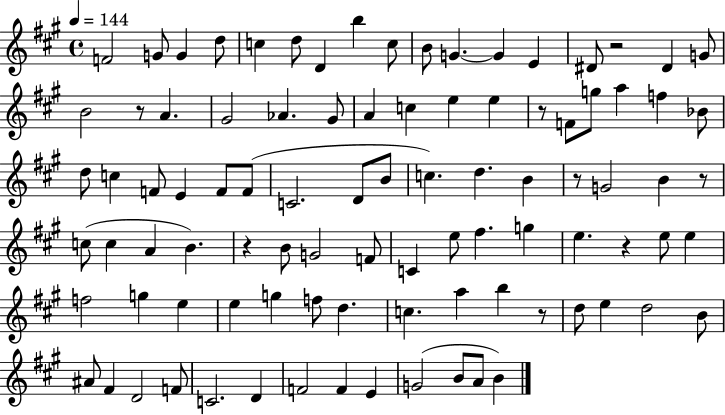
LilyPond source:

{
  \clef treble
  \time 4/4
  \defaultTimeSignature
  \key a \major
  \tempo 4 = 144
  f'2 g'8 g'4 d''8 | c''4 d''8 d'4 b''4 c''8 | b'8 g'4.~ g'4 e'4 | dis'8 r2 dis'4 g'8 | \break b'2 r8 a'4. | gis'2 aes'4. gis'8 | a'4 c''4 e''4 e''4 | r8 f'8 g''8 a''4 f''4 bes'8 | \break d''8 c''4 f'8 e'4 f'8 f'8( | c'2. d'8 b'8 | c''4.) d''4. b'4 | r8 g'2 b'4 r8 | \break c''8( c''4 a'4 b'4.) | r4 b'8 g'2 f'8 | c'4 e''8 fis''4. g''4 | e''4. r4 e''8 e''4 | \break f''2 g''4 e''4 | e''4 g''4 f''8 d''4. | c''4. a''4 b''4 r8 | d''8 e''4 d''2 b'8 | \break ais'8 fis'4 d'2 f'8 | c'2. d'4 | f'2 f'4 e'4 | g'2( b'8 a'8 b'4) | \break \bar "|."
}